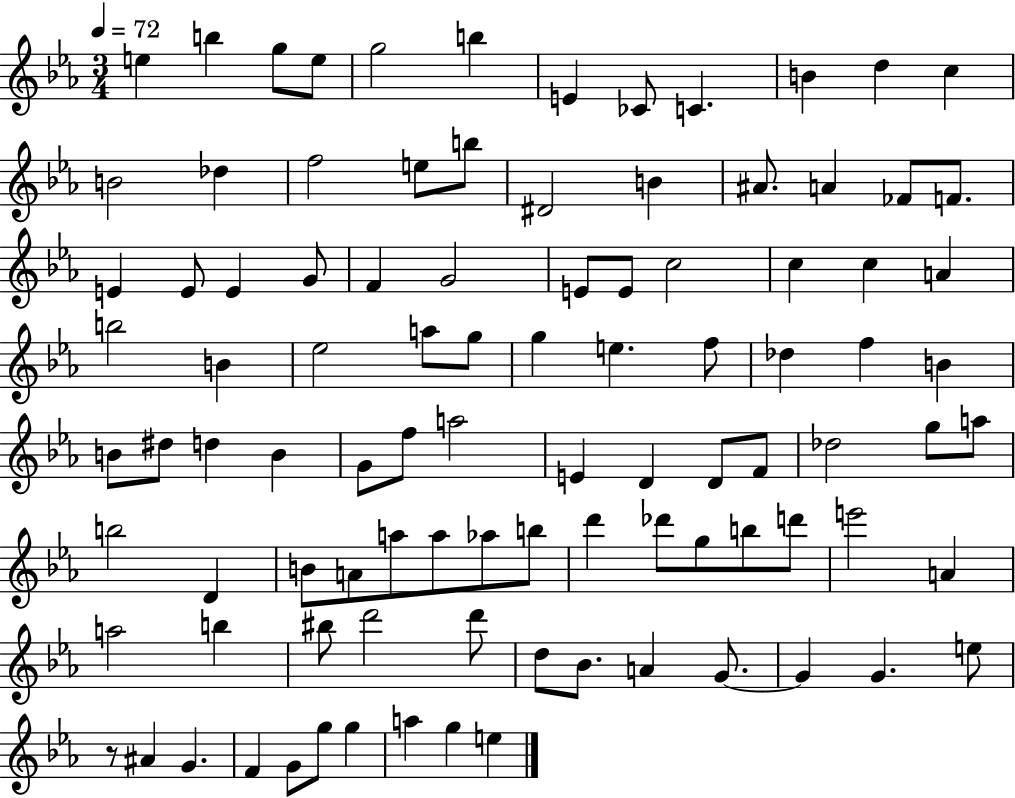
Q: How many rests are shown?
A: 1